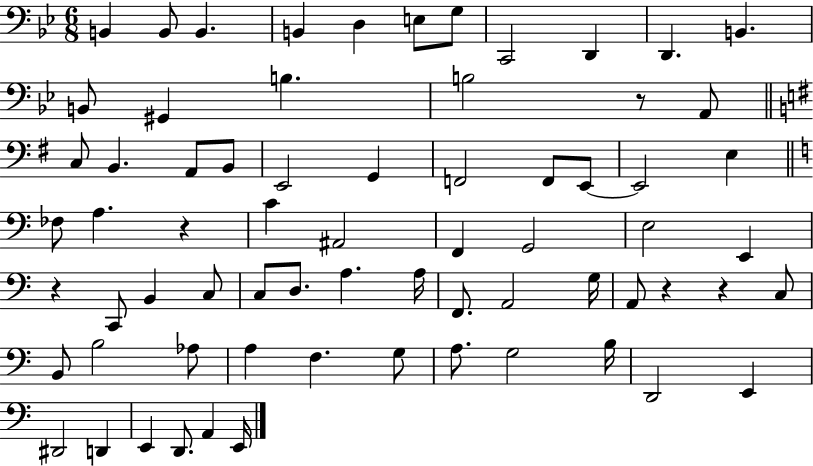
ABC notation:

X:1
T:
M:6/8
L:1/8
K:Bb clef=bass
=B,,2 =B,, =B,,3 | =B,,2 D,2 =E, G, | C,,4 D,,2 | D,,3 =B,,3 |
=B,, ^G,,2 =B,3 | =B,4 z A,, ||
K:Em clef=bass
C, B,,3 A,, B,, | E,,4 G,,2 | =F,,4 =F,, E,,- | E,,4 E,2 ||
K:Am clef=bass
_F, A,3 z2 | C2 ^A,,4 | F,,2 G,,4 | E,4 E,,2 |
z2 C,, B,,2 C, | C, D,3/2 A,3 A,/2 | F,,3/2 A,,4 G,/2 | A,, z2 z2 C, |
B,, B,4 _A, | A,2 F,3 G, | A,3/2 G,4 B,/2 | D,,4 E,,2 |
^D,,4 =D,,2 | E,,2 D,,3/2 A,,2 E,,/2 |]